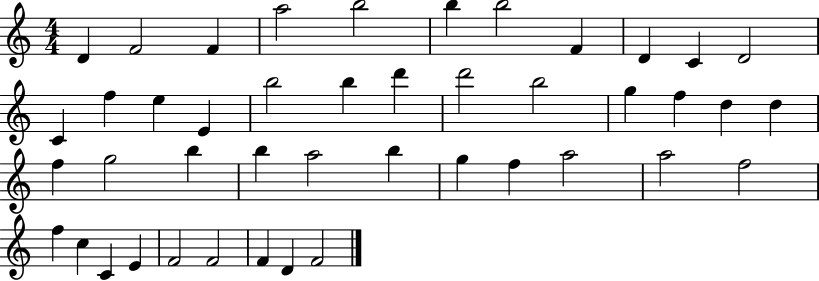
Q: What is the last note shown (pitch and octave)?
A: F4